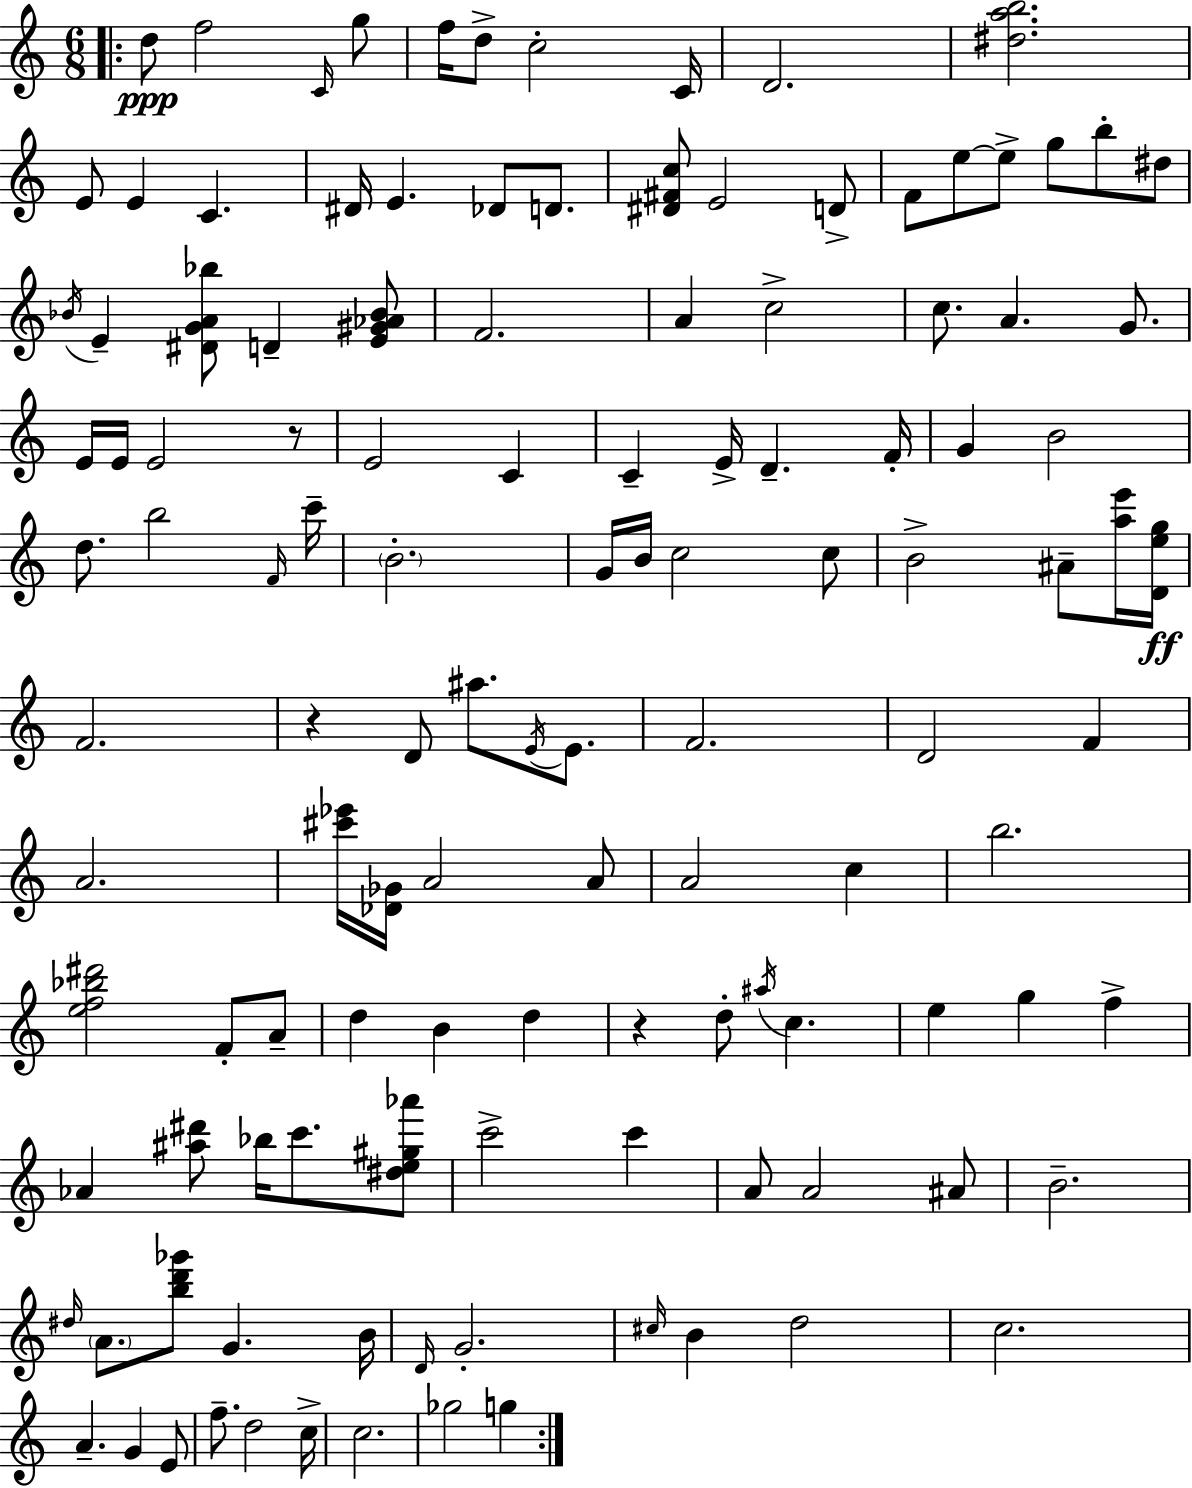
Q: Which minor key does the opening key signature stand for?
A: A minor